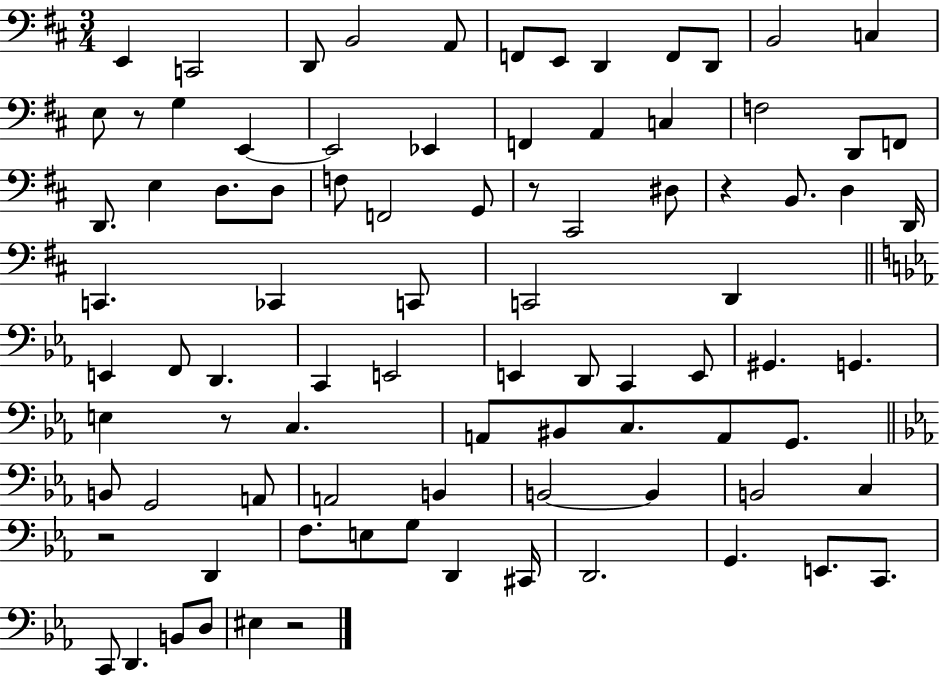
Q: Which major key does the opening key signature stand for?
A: D major